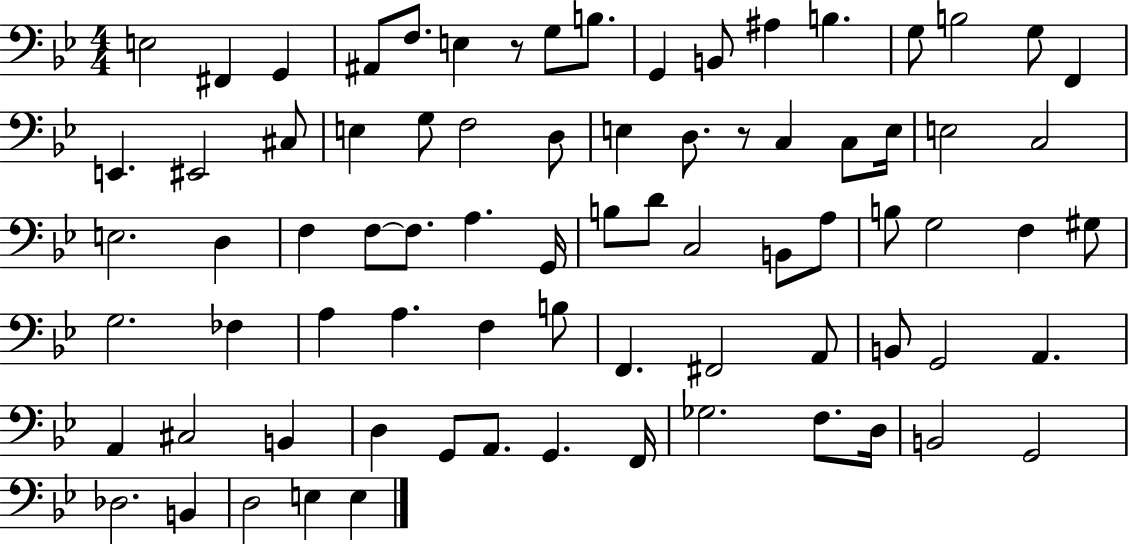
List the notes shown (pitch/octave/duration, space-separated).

E3/h F#2/q G2/q A#2/e F3/e. E3/q R/e G3/e B3/e. G2/q B2/e A#3/q B3/q. G3/e B3/h G3/e F2/q E2/q. E#2/h C#3/e E3/q G3/e F3/h D3/e E3/q D3/e. R/e C3/q C3/e E3/s E3/h C3/h E3/h. D3/q F3/q F3/e F3/e. A3/q. G2/s B3/e D4/e C3/h B2/e A3/e B3/e G3/h F3/q G#3/e G3/h. Fb3/q A3/q A3/q. F3/q B3/e F2/q. F#2/h A2/e B2/e G2/h A2/q. A2/q C#3/h B2/q D3/q G2/e A2/e. G2/q. F2/s Gb3/h. F3/e. D3/s B2/h G2/h Db3/h. B2/q D3/h E3/q E3/q